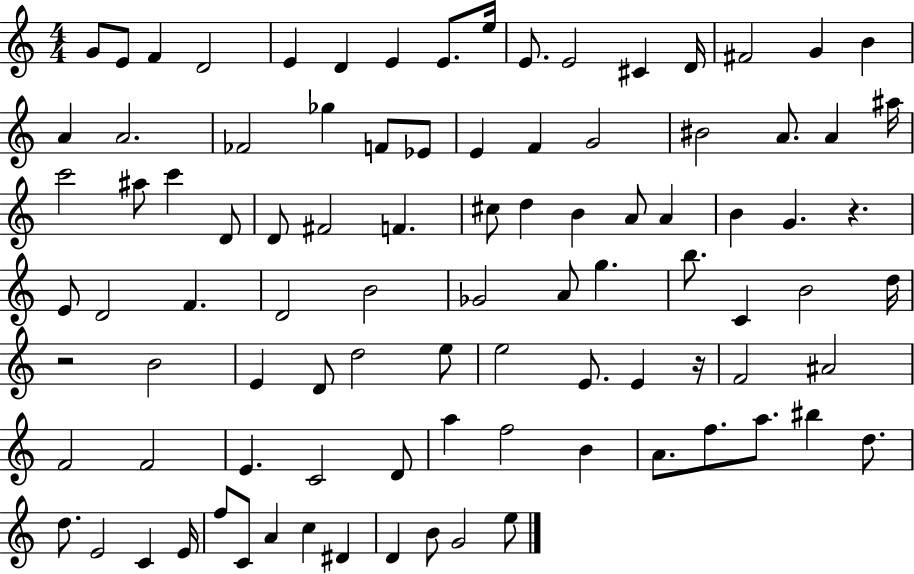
{
  \clef treble
  \numericTimeSignature
  \time 4/4
  \key c \major
  g'8 e'8 f'4 d'2 | e'4 d'4 e'4 e'8. e''16 | e'8. e'2 cis'4 d'16 | fis'2 g'4 b'4 | \break a'4 a'2. | fes'2 ges''4 f'8 ees'8 | e'4 f'4 g'2 | bis'2 a'8. a'4 ais''16 | \break c'''2 ais''8 c'''4 d'8 | d'8 fis'2 f'4. | cis''8 d''4 b'4 a'8 a'4 | b'4 g'4. r4. | \break e'8 d'2 f'4. | d'2 b'2 | ges'2 a'8 g''4. | b''8. c'4 b'2 d''16 | \break r2 b'2 | e'4 d'8 d''2 e''8 | e''2 e'8. e'4 r16 | f'2 ais'2 | \break f'2 f'2 | e'4. c'2 d'8 | a''4 f''2 b'4 | a'8. f''8. a''8. bis''4 d''8. | \break d''8. e'2 c'4 e'16 | f''8 c'8 a'4 c''4 dis'4 | d'4 b'8 g'2 e''8 | \bar "|."
}